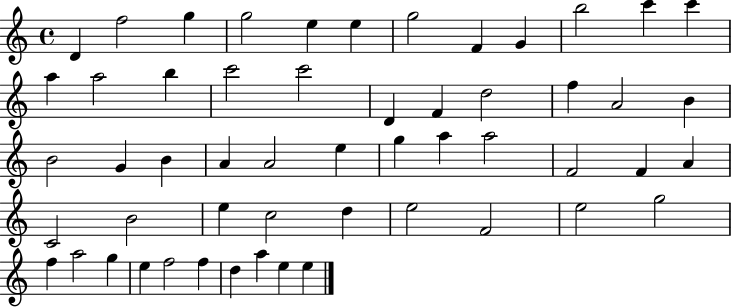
X:1
T:
M:C
L:1/8
K:C
D2 f4 g2 | g4 e2 e2 | g4 F2 G2 | b4 c'2 c'2 |
a2 a4 b2 | c'4 c'4 | D2 F2 d4 | f2 A4 B2 |
B4 G2 B2 | A2 A4 e2 | g2 a2 a4 | F4 F2 A2 |
C4 B4 | e2 c4 d2 | e4 F4 | e4 g4 |
f2 a4 g2 | e2 f4 f2 | d2 a2 e2 e2 |]